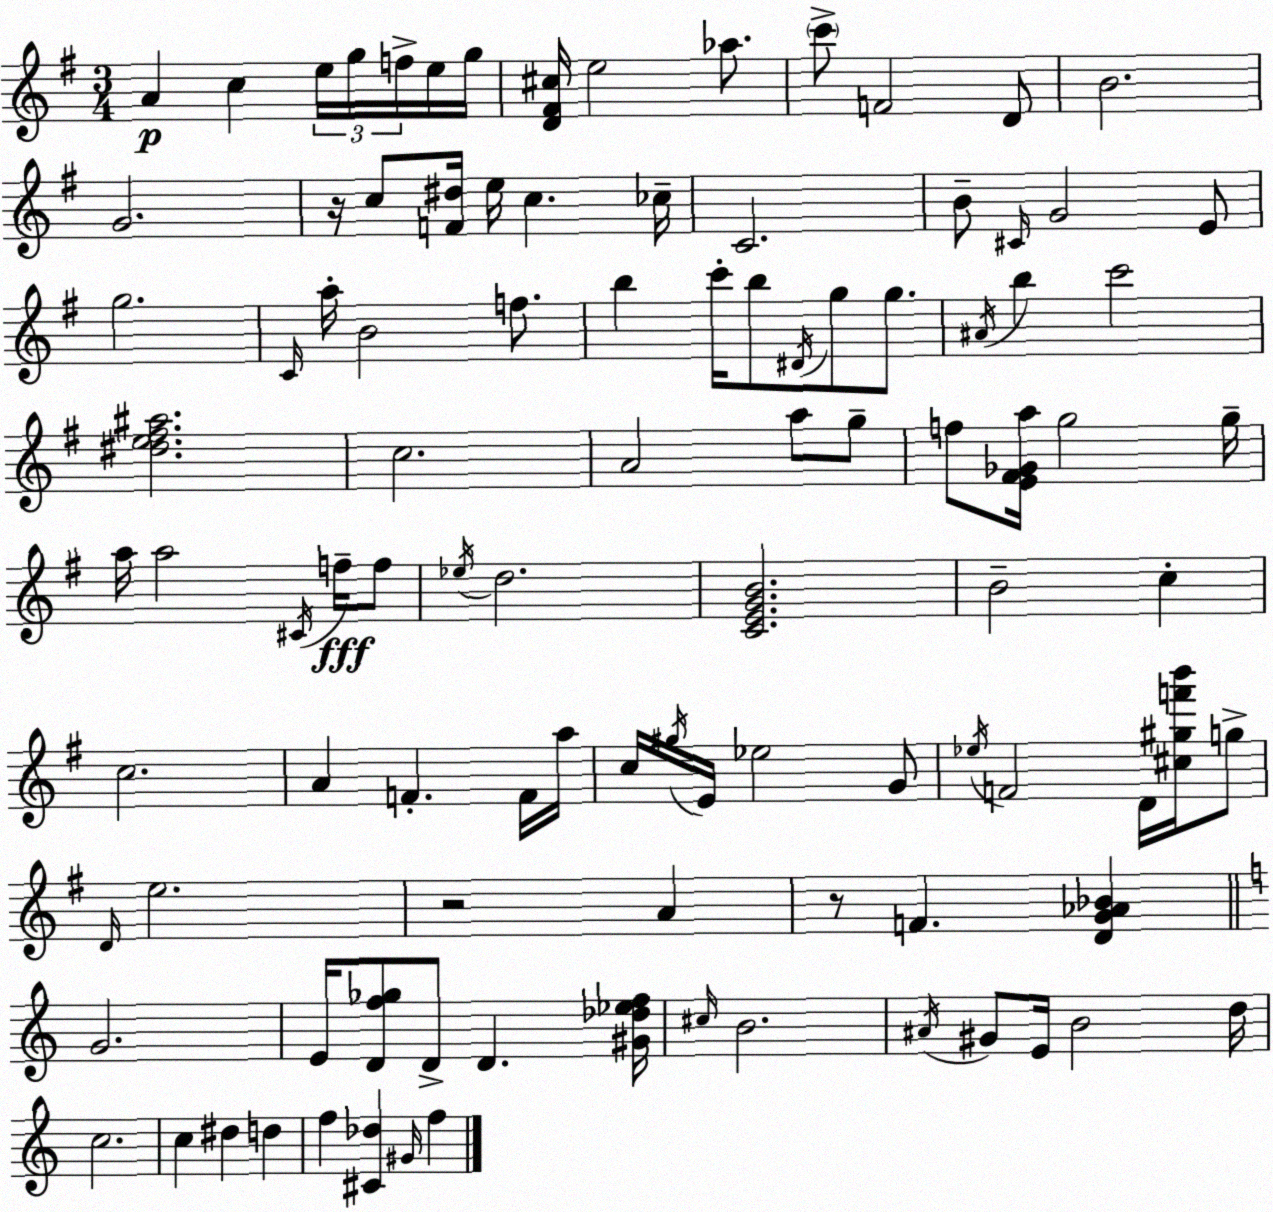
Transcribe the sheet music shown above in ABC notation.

X:1
T:
M:3/4
L:1/8
K:Em
!p!A2 c2 (3e/2 g/2 !accent!=f/2 e/2 g/2 | [DF^c]/2 e4 _a3/2 | !accent!c' =F4 D | B6 |
G6 | z/2 c [=F^d]/2 e/2 c3 !tenuto!_c/2 | C6 | !tenuto!B {^C/2} G4 E |
g6 | {C/2} .a/2 B4 =f3/2 | b2 .c'/2 b {/^D/2} g g3/2 | {/^A/2} b2 c'4 |
[^def^a]6 | c6 | A4 a !tenuto!g | =f [E^F_Ga]/2 =g4 !tenuto!=g/2 |
a/2 a4 {/^C/2} !fff!!tenuto!=f/2 =f | {/_e/2} d6 | [CEGB]6 | !tenuto!B4 .c2 |
c6 | A2 .=F3 =F/2 a/2 | c/2 {/^g/2} E/2 _e4 =G | {/_e/2} =F4 D/2 [^c^g=f'b']/2 !accent!=g |
{D/2} e6 | z4 A2 | z =F3 [DG_A_B]2 ||
K:C
G6 | E/2 [Df_g] !accent!D D3 [^G_d_ef]/2 | {^c/2} B6 | {/^A/2} ^G E/2 B4 d/2 |
c6 | c2 ^d2 =d2 | f2 [^C_d]2 {^G/2} f2 |]